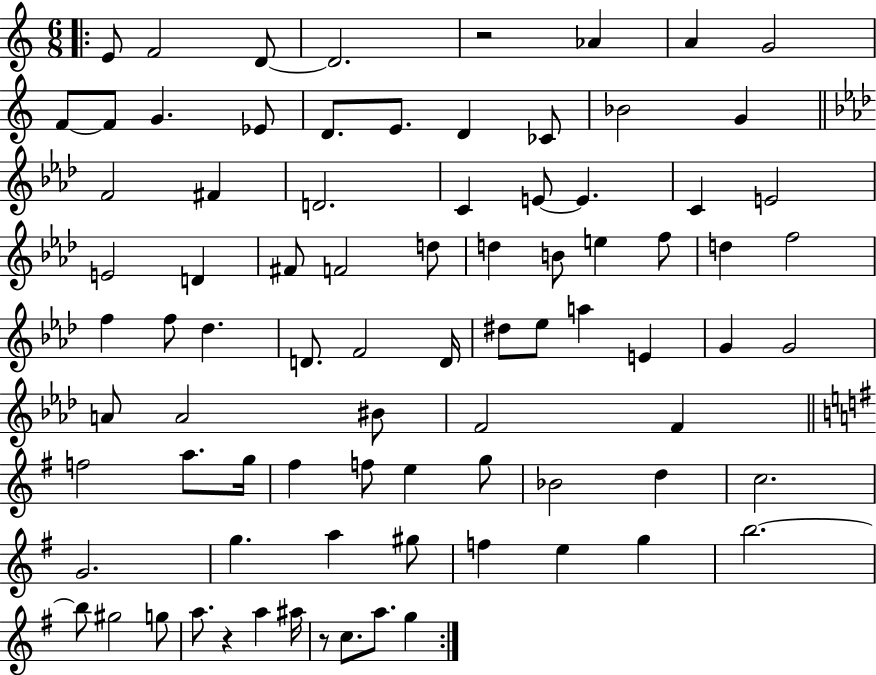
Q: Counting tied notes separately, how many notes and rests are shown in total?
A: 83